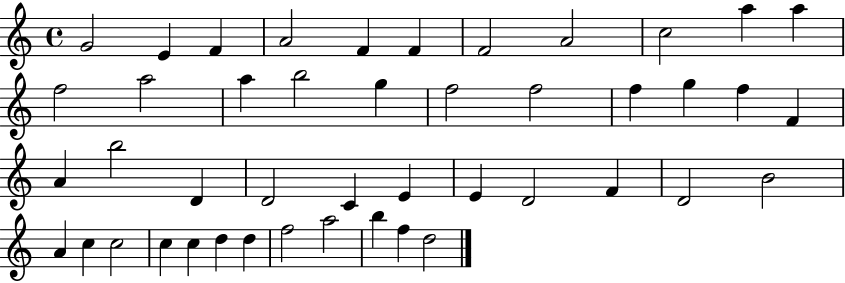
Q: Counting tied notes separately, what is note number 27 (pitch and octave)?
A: C4